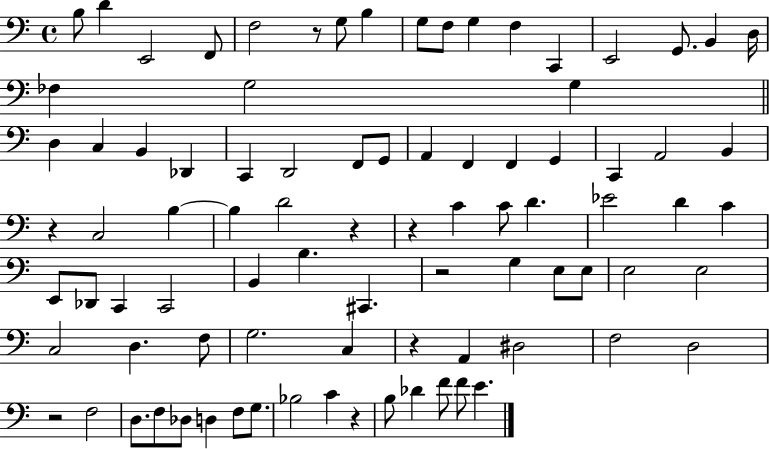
X:1
T:
M:C
L:1/8
K:C clef=bass
B, D2 E,,4 F,, | F,4 z G, B,2 | G, F, G,2 F,2 C,,2 | E,,4 G,,3/2 B,,2 D,/2 |
_F,2 G,4 G,2 ||
K:Am clef=bass
D,2 C,2 B,,2 _D,,2 | C,,2 D,,4 F,, G,, | A,,2 F,,2 F,,2 G,,2 | C,,2 A,,4 B,,2 |
z2 C,4 B,2- | B,2 D4 z2 | z2 C2 C D3 | _E4 D2 C2 |
E,, _D,, C,,2 C,,4 | B,,2 B,3 ^C,,3 | z4 G,2 E, E, | E,4 E,4 |
C,4 D,3 F, | G,6 C,2 | z2 A,,2 ^D,4 | F,4 D,4 |
z4 F,4 | D,3/2 F, _D, =D,2 F, G,3/2 | _B,4 C2 z2 | B, _D2 F F E3 |]